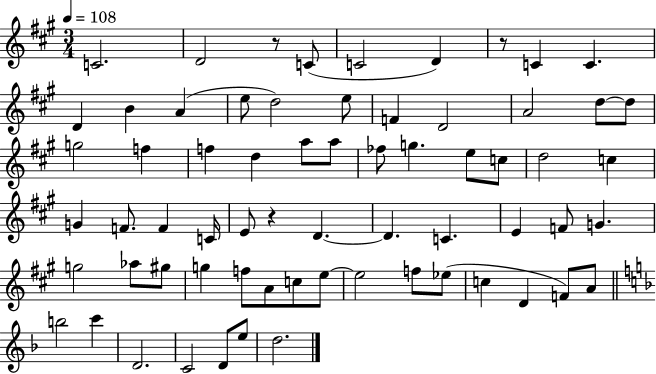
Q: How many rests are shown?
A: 3